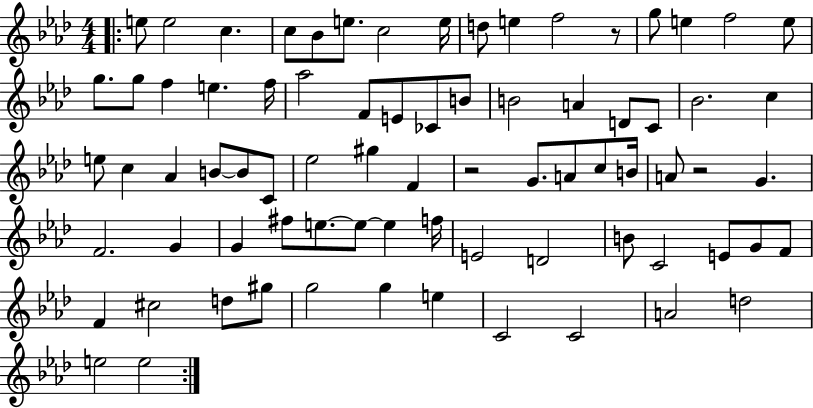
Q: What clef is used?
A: treble